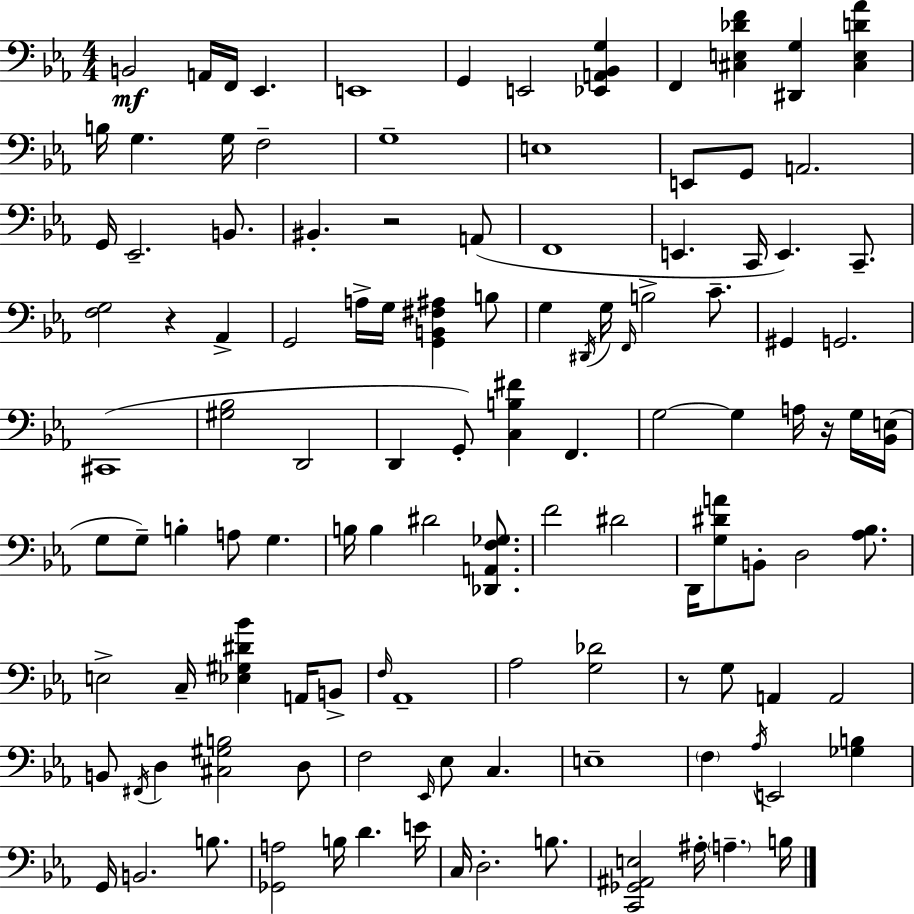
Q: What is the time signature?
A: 4/4